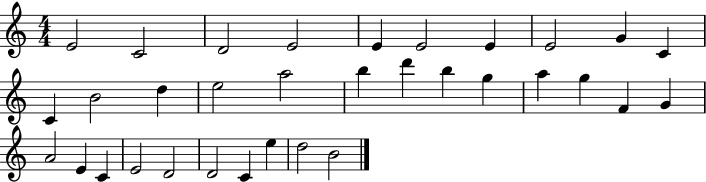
E4/h C4/h D4/h E4/h E4/q E4/h E4/q E4/h G4/q C4/q C4/q B4/h D5/q E5/h A5/h B5/q D6/q B5/q G5/q A5/q G5/q F4/q G4/q A4/h E4/q C4/q E4/h D4/h D4/h C4/q E5/q D5/h B4/h